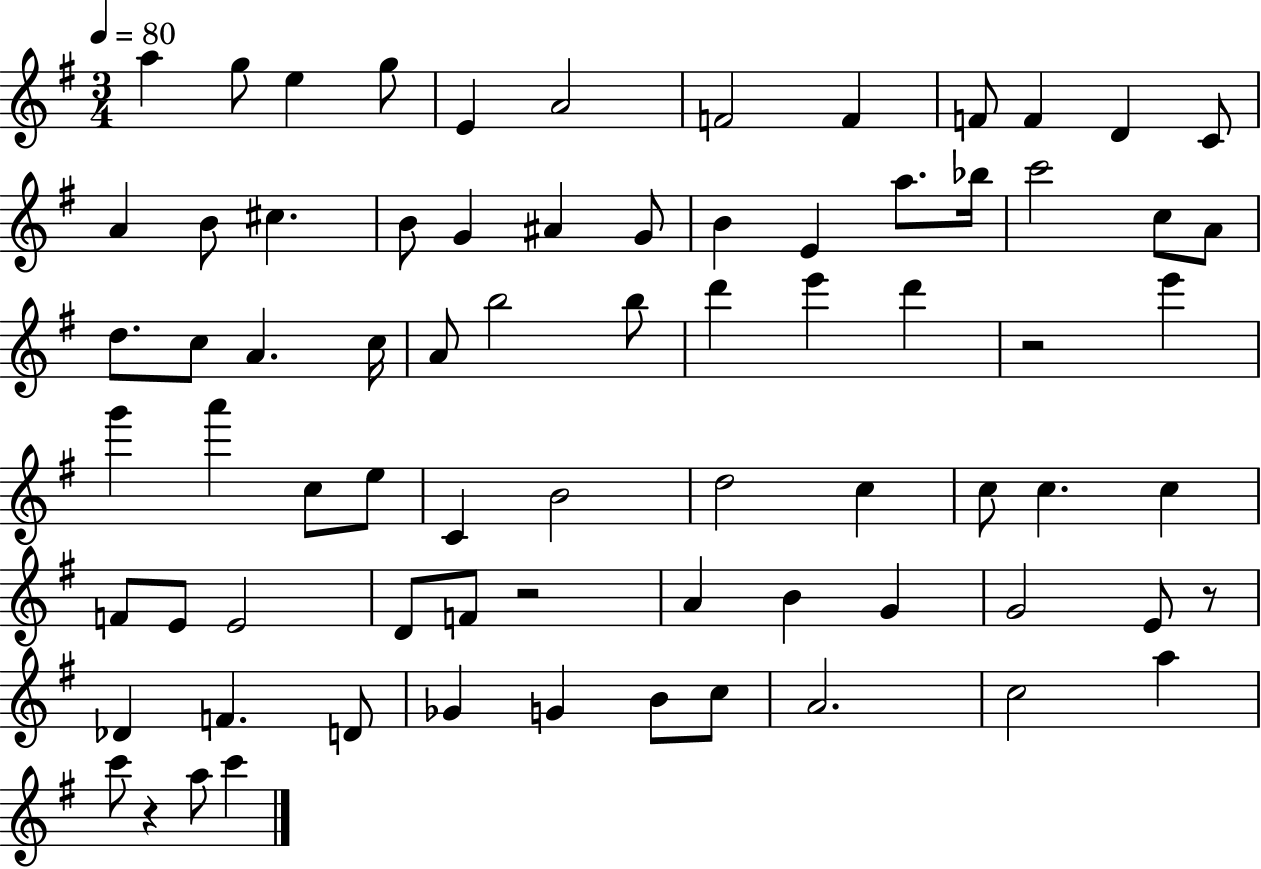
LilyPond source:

{
  \clef treble
  \numericTimeSignature
  \time 3/4
  \key g \major
  \tempo 4 = 80
  a''4 g''8 e''4 g''8 | e'4 a'2 | f'2 f'4 | f'8 f'4 d'4 c'8 | \break a'4 b'8 cis''4. | b'8 g'4 ais'4 g'8 | b'4 e'4 a''8. bes''16 | c'''2 c''8 a'8 | \break d''8. c''8 a'4. c''16 | a'8 b''2 b''8 | d'''4 e'''4 d'''4 | r2 e'''4 | \break g'''4 a'''4 c''8 e''8 | c'4 b'2 | d''2 c''4 | c''8 c''4. c''4 | \break f'8 e'8 e'2 | d'8 f'8 r2 | a'4 b'4 g'4 | g'2 e'8 r8 | \break des'4 f'4. d'8 | ges'4 g'4 b'8 c''8 | a'2. | c''2 a''4 | \break c'''8 r4 a''8 c'''4 | \bar "|."
}